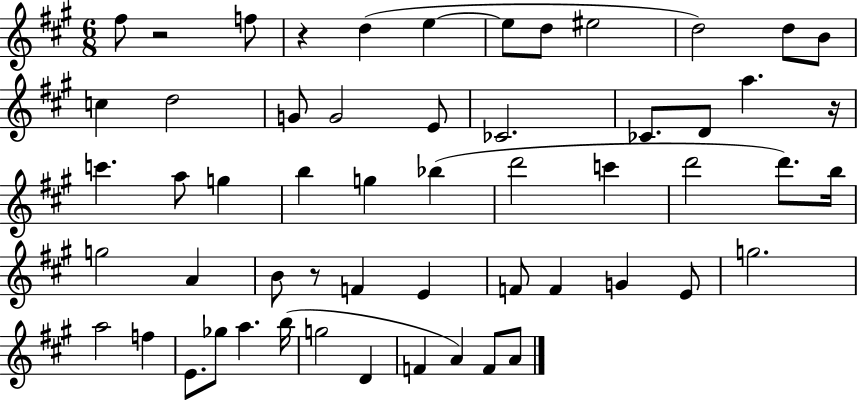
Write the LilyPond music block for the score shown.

{
  \clef treble
  \numericTimeSignature
  \time 6/8
  \key a \major
  fis''8 r2 f''8 | r4 d''4( e''4~ | e''8 d''8 eis''2 | d''2) d''8 b'8 | \break c''4 d''2 | g'8 g'2 e'8 | ces'2. | ces'8. d'8 a''4. r16 | \break c'''4. a''8 g''4 | b''4 g''4 bes''4( | d'''2 c'''4 | d'''2 d'''8.) b''16 | \break g''2 a'4 | b'8 r8 f'4 e'4 | f'8 f'4 g'4 e'8 | g''2. | \break a''2 f''4 | e'8. ges''8 a''4. b''16( | g''2 d'4 | f'4 a'4) f'8 a'8 | \break \bar "|."
}